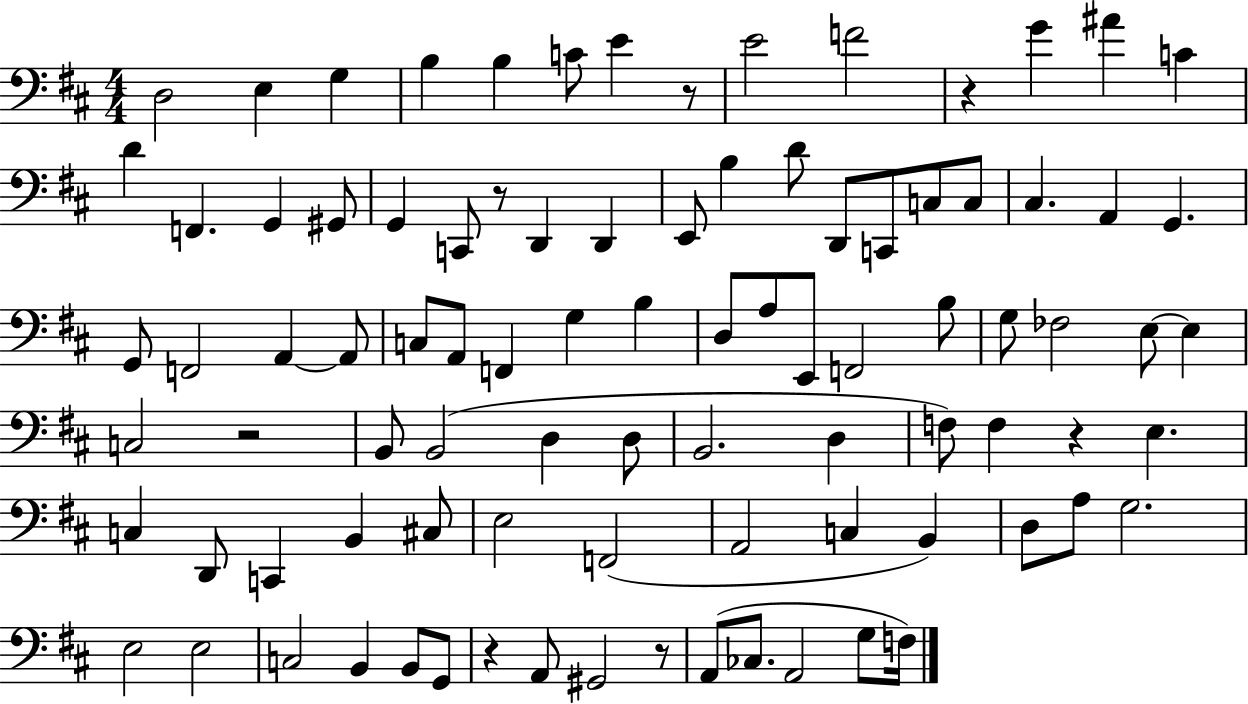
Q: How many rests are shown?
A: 7